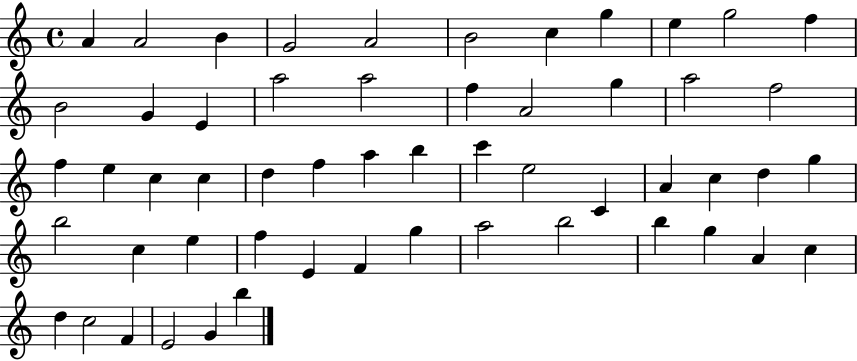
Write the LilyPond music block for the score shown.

{
  \clef treble
  \time 4/4
  \defaultTimeSignature
  \key c \major
  a'4 a'2 b'4 | g'2 a'2 | b'2 c''4 g''4 | e''4 g''2 f''4 | \break b'2 g'4 e'4 | a''2 a''2 | f''4 a'2 g''4 | a''2 f''2 | \break f''4 e''4 c''4 c''4 | d''4 f''4 a''4 b''4 | c'''4 e''2 c'4 | a'4 c''4 d''4 g''4 | \break b''2 c''4 e''4 | f''4 e'4 f'4 g''4 | a''2 b''2 | b''4 g''4 a'4 c''4 | \break d''4 c''2 f'4 | e'2 g'4 b''4 | \bar "|."
}